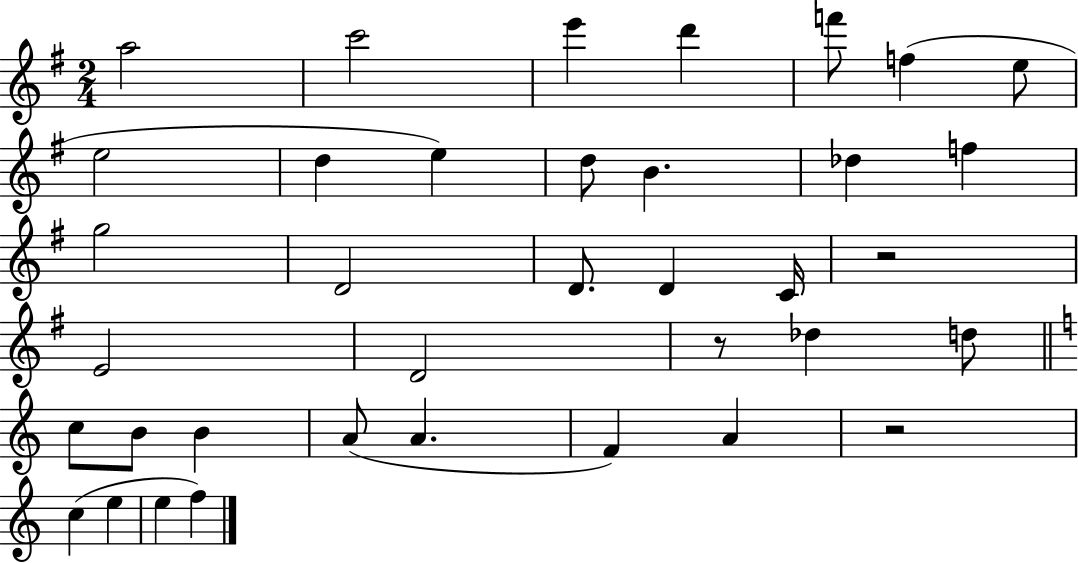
{
  \clef treble
  \numericTimeSignature
  \time 2/4
  \key g \major
  a''2 | c'''2 | e'''4 d'''4 | f'''8 f''4( e''8 | \break e''2 | d''4 e''4) | d''8 b'4. | des''4 f''4 | \break g''2 | d'2 | d'8. d'4 c'16 | r2 | \break e'2 | d'2 | r8 des''4 d''8 | \bar "||" \break \key c \major c''8 b'8 b'4 | a'8( a'4. | f'4) a'4 | r2 | \break c''4( e''4 | e''4 f''4) | \bar "|."
}